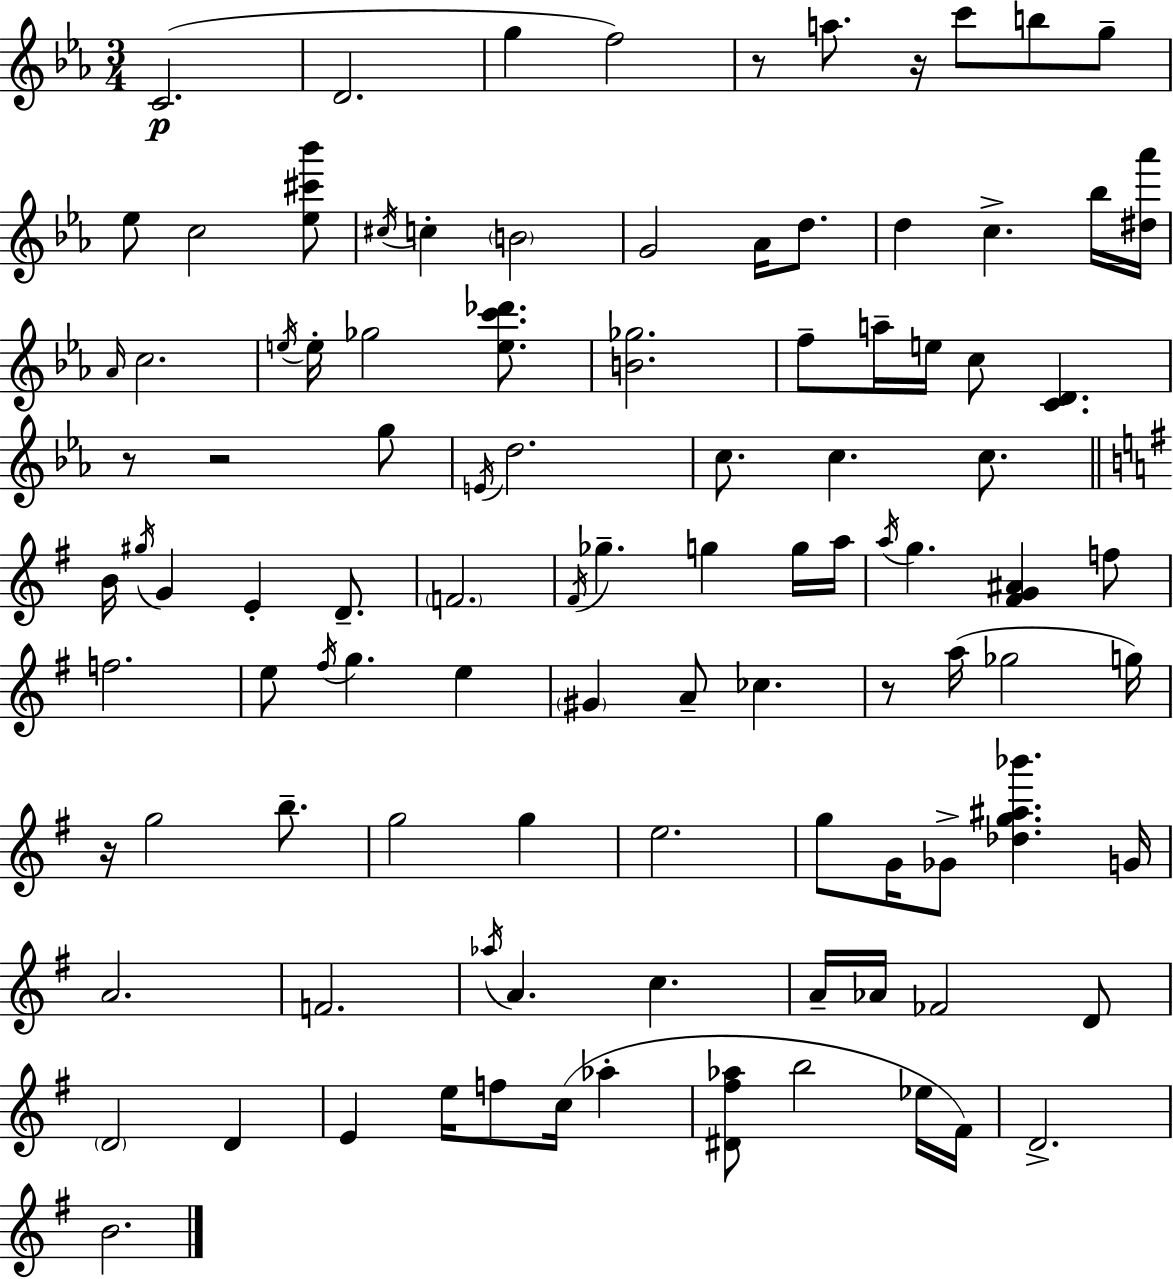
{
  \clef treble
  \numericTimeSignature
  \time 3/4
  \key ees \major
  c'2.(\p | d'2. | g''4 f''2) | r8 a''8. r16 c'''8 b''8 g''8-- | \break ees''8 c''2 <ees'' cis''' bes'''>8 | \acciaccatura { cis''16 } c''4-. \parenthesize b'2 | g'2 aes'16 d''8. | d''4 c''4.-> bes''16 <dis'' aes'''>16 | \break \grace { aes'16 } c''2. | \acciaccatura { e''16 } e''16-. ges''2 <e'' c''' des'''>8. | <b' ges''>2. | f''8-- a''16-- e''16 c''8 <c' d'>4. | \break r8 r2 g''8 | \acciaccatura { e'16 } d''2. | c''8. c''4. c''8. | \bar "||" \break \key e \minor b'16 \acciaccatura { gis''16 } g'4 e'4-. d'8.-- | \parenthesize f'2. | \acciaccatura { fis'16 } ges''4.-- g''4 g''16 a''16 | \acciaccatura { a''16 } g''4. <fis' g' ais'>4 f''8 | \break f''2. | e''8 \acciaccatura { fis''16 } g''4. e''4 | \parenthesize gis'4 a'8-- ces''4. | r8 a''16( ges''2 g''16) | \break r16 g''2 b''8.-- | g''2 g''4 | e''2. | g''8 g'16 ges'8-> <des'' g'' ais'' bes'''>4. g'16 | \break a'2. | f'2. | \acciaccatura { aes''16 } a'4. c''4. | a'16-- aes'16 fes'2 d'8 | \break \parenthesize d'2 d'4 | e'4 e''16 f''8 c''16( aes''4-. | <dis' fis'' aes''>8 b''2 ees''16 fis'16) | d'2.-> | \break b'2. | \bar "|."
}